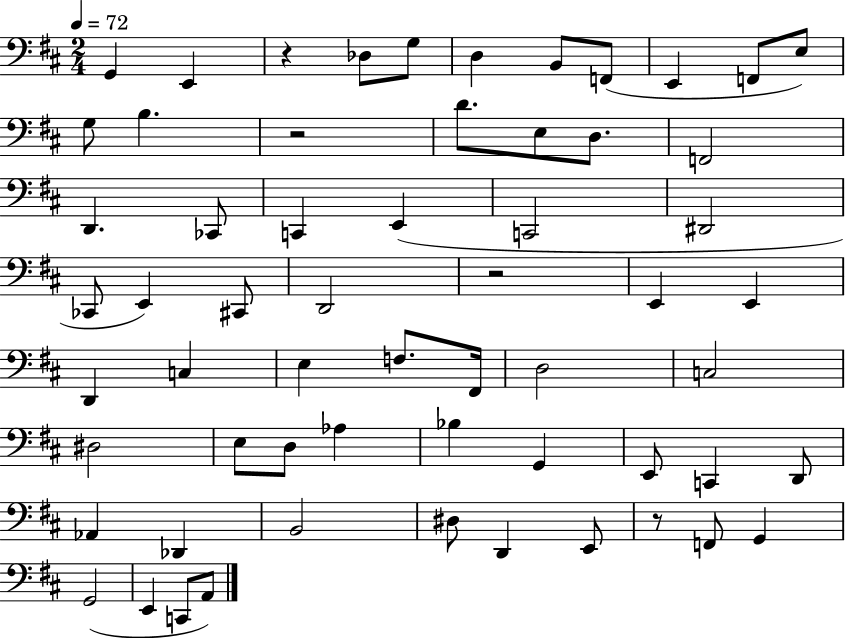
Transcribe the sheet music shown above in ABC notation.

X:1
T:
M:2/4
L:1/8
Q:1/4=72
K:D clef=bass
G,,2 E,,2 | z2 _D, G, | D,2 B,, (=F,, | E,,2 =F,, E,) |
G, B,3 | z4 | D3/2 E, D,3/2 | =F,,4 |
D,,3 _C,, | =C,,2 (E,,2 | =C,,4 | ^D,,4 |
_C,, E,,2) ^C,, | D,,4 | z4 | E,,2 E,,2 |
D,,2 =C,2 | E,2 =F,3/2 ^F,,/2 | D,4 | =C,4 |
^D,4 | E, D, _A,2 | _B,2 G,,2 | E,, =C,,2 D,, |
_A,,2 _D,,2 | B,,4 | ^D, =D,,2 E,, | z =F,, G,,2 |
(G,,4 | E,,2 =C,, A,,) |]